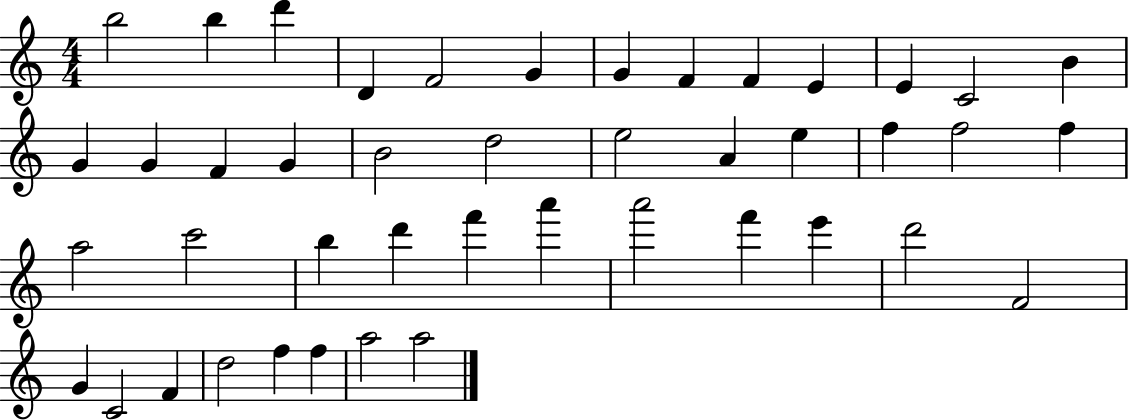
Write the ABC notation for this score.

X:1
T:
M:4/4
L:1/8
K:C
b4 b2 d'2 | D2 F4 G2 | G2 F2 F2 E2 | E2 C4 B2 |
G2 G2 F2 G2 | B4 d4 | e4 A2 e2 | f2 f4 f2 |
a4 c'4 | b2 d'2 f'2 a'2 | a'4 f'2 e'2 | d'4 F4 |
G2 C4 F2 | d4 f2 f2 | a4 a4 |]